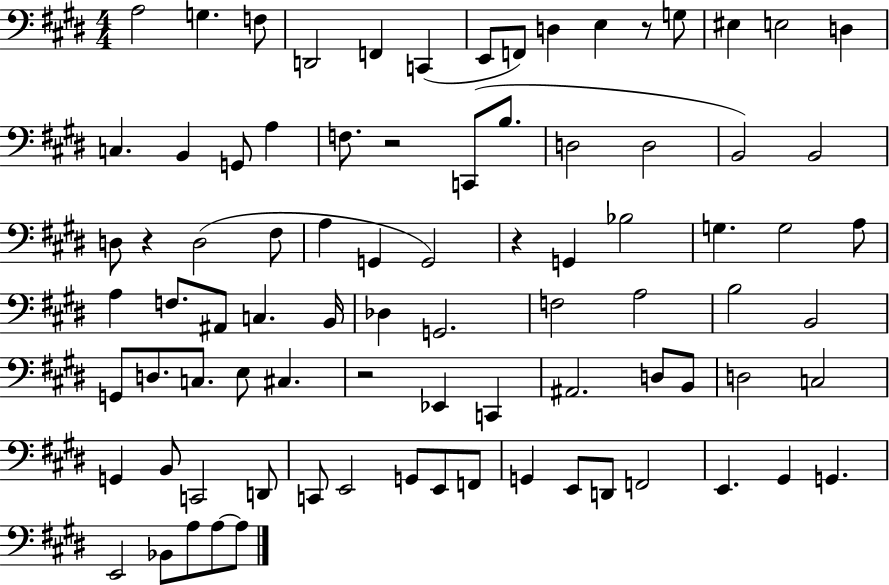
X:1
T:
M:4/4
L:1/8
K:E clef=bass
A,4 =G,3 =F, | =D,,4 =F,,2 (=C,,2 | E,, =F,,) =D,2 E,2 z =G, | ^E,2 =E,4 =D,2 |
=C,3 B,,2 =G,, A,2 | =F,3/2 z4 (=C,, B,3/2 | =D,4 =D,4 | B,,4) B,,4 |
=D, z2 (=D,4 F, | A,2 =G,,2 =G,,4) | z2 =G,,2 _B,4 | =G,3 =G,4 A, |
A,2 =F,3/2 ^A,, =C,3 B,,/2 | _D,2 =G,,6 | =F,4 A,4 | B,4 B,,4 |
=G,, =D,3/2 =C,3/2 E, ^C,3 | z4 _E,,2 =C,,2 | ^A,,6 =D, B,, | =D,4 =C,4 |
=G,,2 B,, =C,,4 =D,, | =C,, E,,4 =G,, E,, =F,, | =G,,2 E,, =D,, =F,,4 | E,,3 G,,2 =G,,3 |
E,,4 _B,, A, A,- A, |]